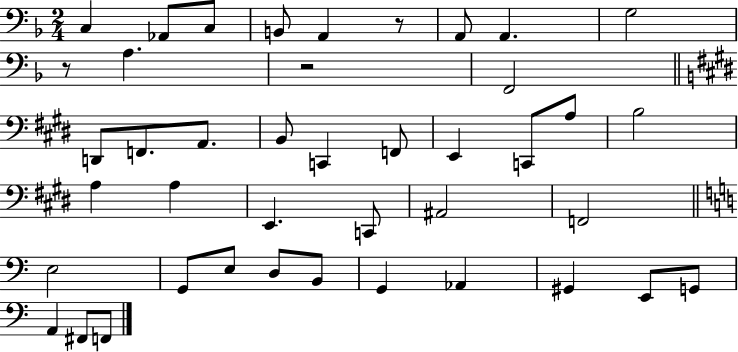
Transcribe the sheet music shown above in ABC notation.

X:1
T:
M:2/4
L:1/8
K:F clef=bass
C,2 _A,, C, | =B,, A,,2 z | A,, A,,3 | G,4 |
z A,3 | z4 | F,,4 ||
K:E clef=bass
=D,, =F,,3/2 A,,3/2 | B,, =C,,2 =F,, | E,,2 =C,, A, | B,4 |
A,2 A,2 | E,,3 =C,, | ^A,,4 | =F,,4 ||
K:Am clef=bass
E,4 | G,, E, D, B,, | G,,2 _A,,2 | ^G,,2 E,, =G,, |
A,,2 ^F,, =F,, |]